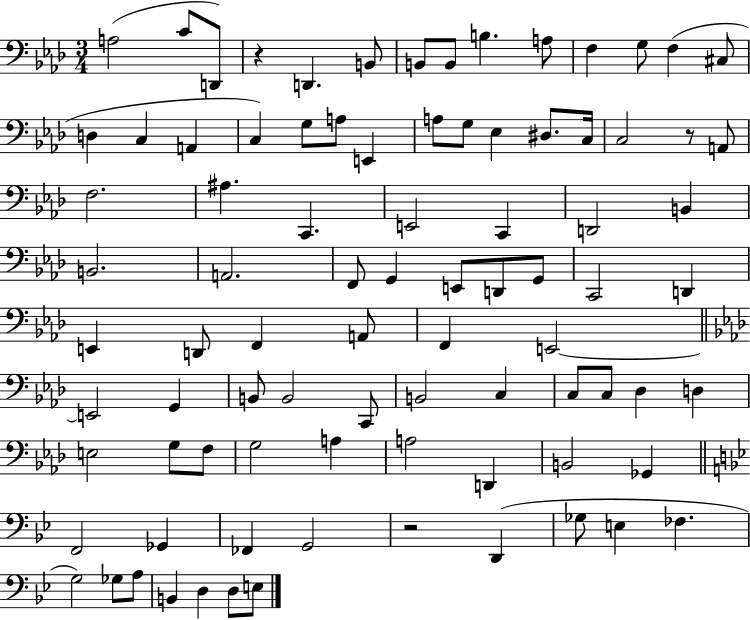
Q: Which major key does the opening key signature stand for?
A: Ab major